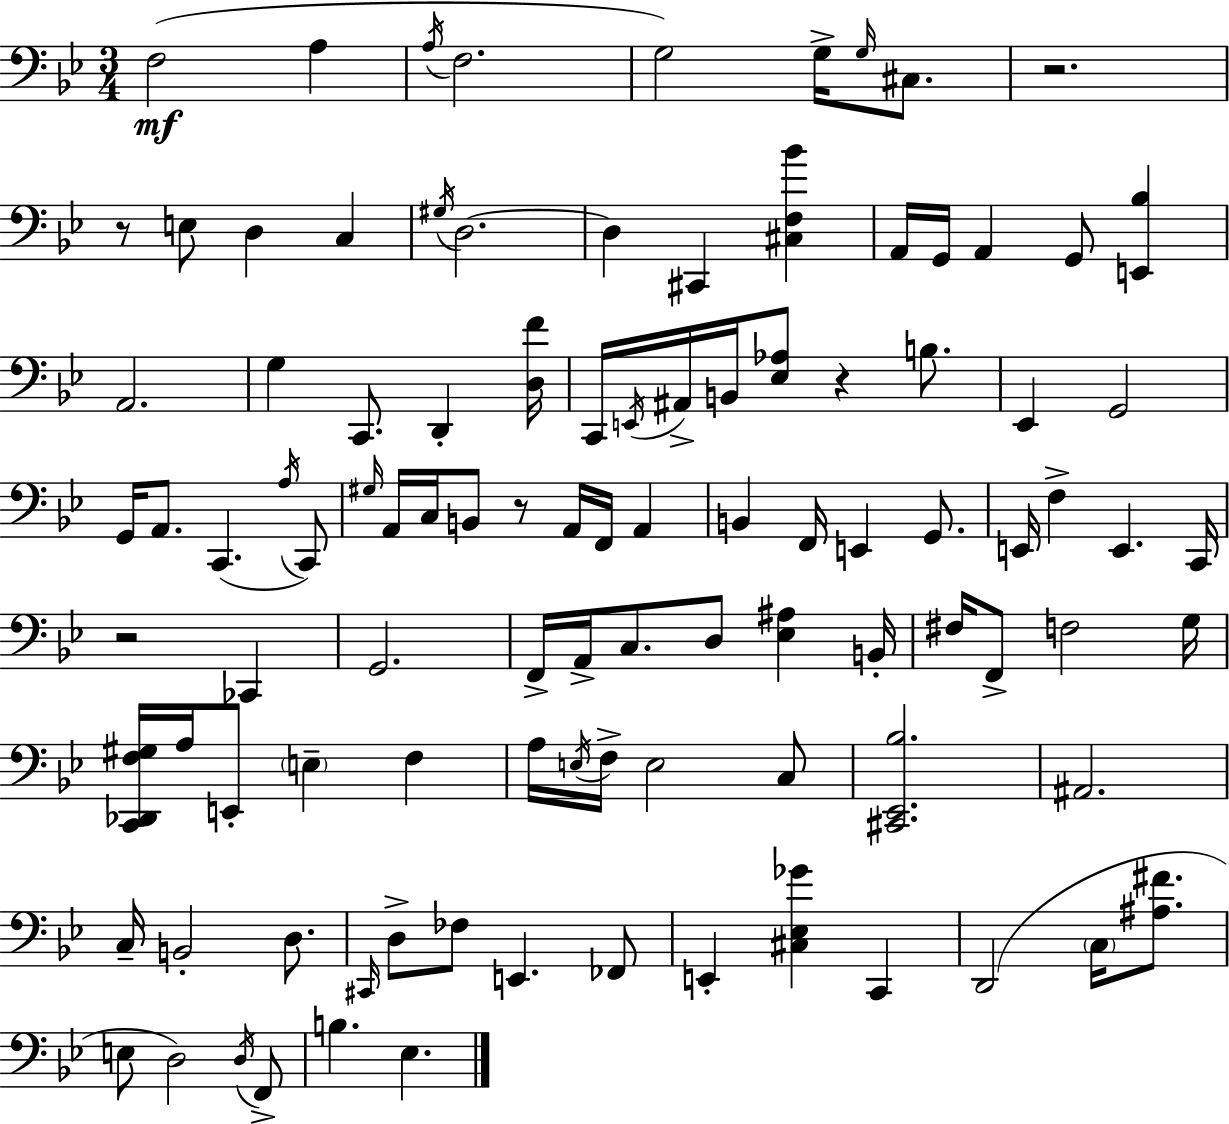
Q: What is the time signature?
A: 3/4